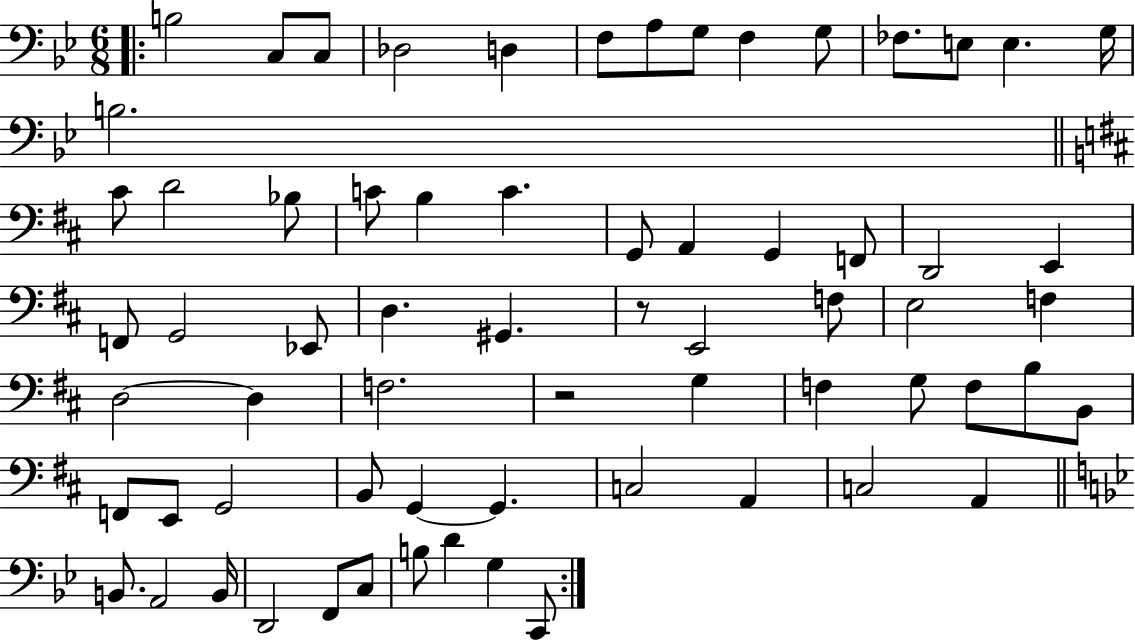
X:1
T:
M:6/8
L:1/8
K:Bb clef=bass
|: =B,4 C, C, | _D,4 =D,2 | F, A, G, F,2 G, | _F,3/2 =E, =E,3 G,/2 |
=B,6 ||
K:D clef=bass
C D4 _B, | =C B,2 =C3 | G,, A,,2 G,,2 =F,, | D,,4 E,,2 |
=F,, G,,4 _E,, | D,3 ^G,,3 | z E,,4 =F, | E,4 =F,2 |
D,4- D,2 | =F,6 | z4 G,2 | =F,2 G, =F, B, B,, |
=F,, E,, G,,4 | B,, G,,2- G,,3 | =C,4 A,,2 | =C,4 A,,2 ||
K:Bb clef=bass
=B,,3/2 A,,4 =B,,/2 | D,,4 F,, C, | =B, D2 G,2 C,, :|